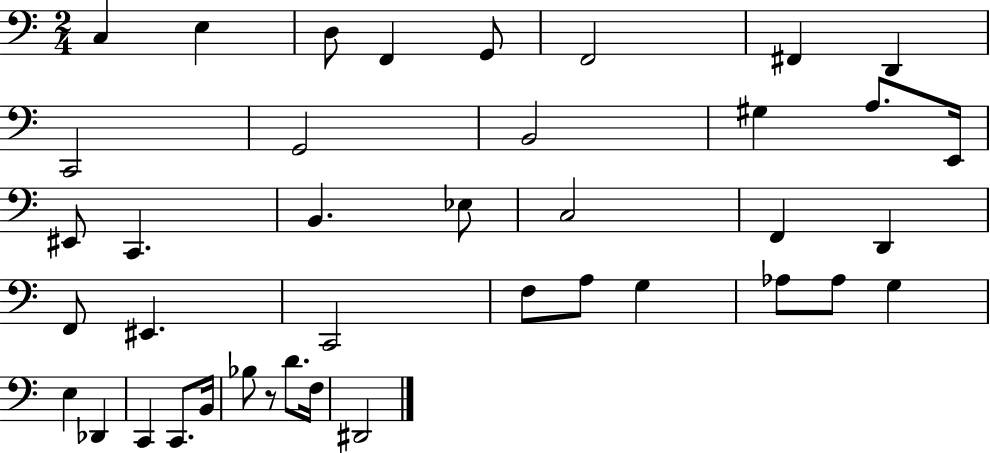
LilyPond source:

{
  \clef bass
  \numericTimeSignature
  \time 2/4
  \key c \major
  c4 e4 | d8 f,4 g,8 | f,2 | fis,4 d,4 | \break c,2 | g,2 | b,2 | gis4 a8. e,16 | \break eis,8 c,4. | b,4. ees8 | c2 | f,4 d,4 | \break f,8 eis,4. | c,2 | f8 a8 g4 | aes8 aes8 g4 | \break e4 des,4 | c,4 c,8. b,16 | bes8 r8 d'8. f16 | dis,2 | \break \bar "|."
}